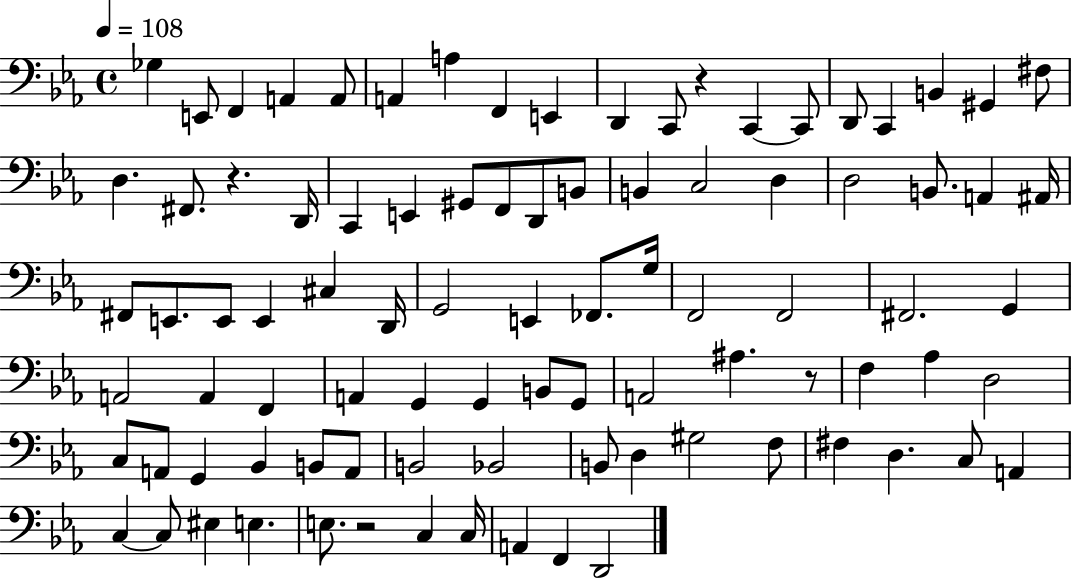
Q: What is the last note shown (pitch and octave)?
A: D2